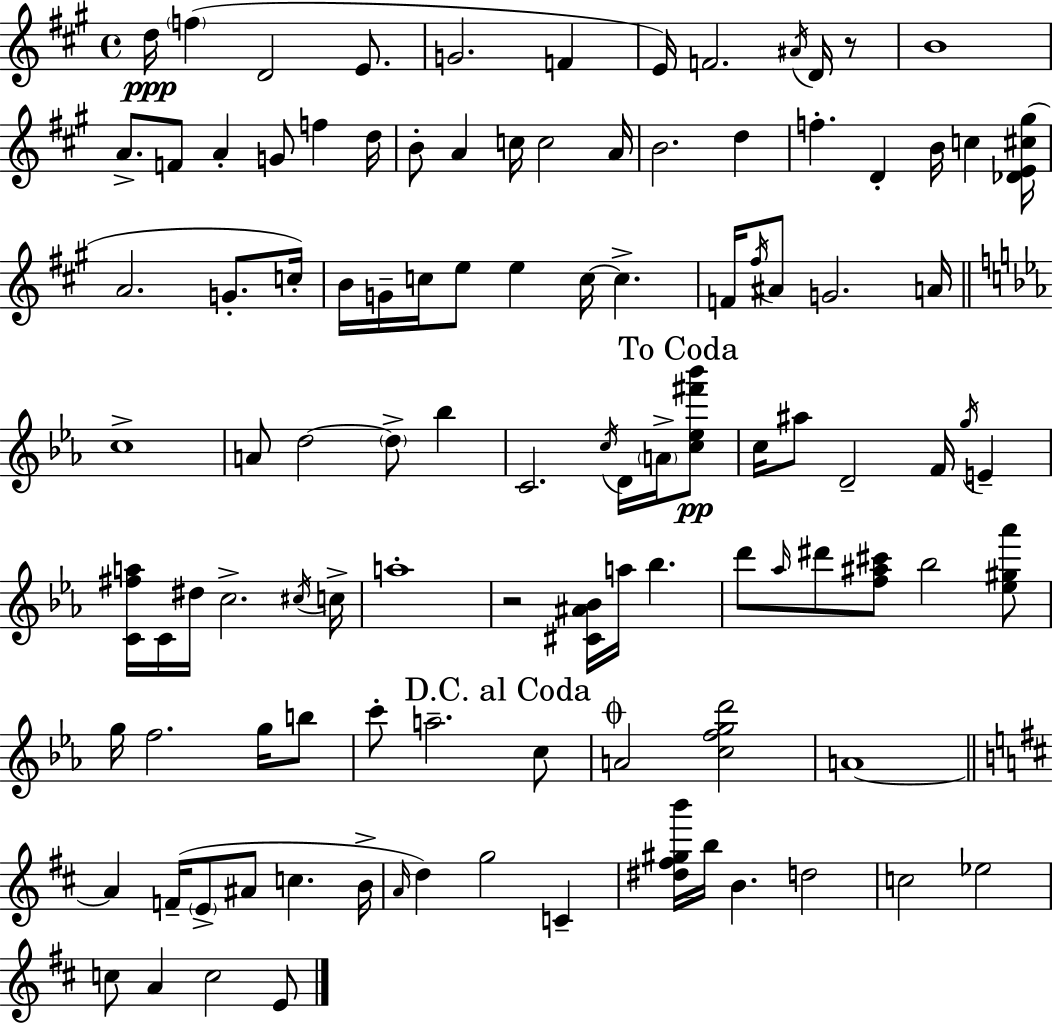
D5/s F5/q D4/h E4/e. G4/h. F4/q E4/s F4/h. {A#4/s} D4/s R/e B4/w A4/e. F4/e A4/q G4/e F5/q D5/s B4/e A4/q C5/s C5/h A4/s B4/h. D5/q F5/q. D4/q B4/s C5/q [Db4,E4,C#5,G#5]/s A4/h. G4/e. C5/s B4/s G4/s C5/s E5/e E5/q C5/s C5/q. F4/s {F#5/s} A#4/e G4/h. A4/s C5/w A4/e D5/h D5/e Bb5/q C4/h. {C5/s} D4/s A4/s [C5,Eb5,F#6,Bb6]/e C5/s A#5/e D4/h F4/s {G5/s} E4/q [C4,F#5,A5]/s C4/s D#5/s C5/h. {C#5/s} C5/s A5/w R/h [C#4,A#4,Bb4]/s A5/s Bb5/q. D6/e {Ab5/s} D#6/e [F5,A#5,C#6]/e Bb5/h [Eb5,G#5,Ab6]/e G5/s F5/h. G5/s B5/e C6/e A5/h. C5/e A4/h [C5,F5,G5,D6]/h A4/w A4/q F4/s E4/e A#4/e C5/q. B4/s {A4/s} D5/q G5/h C4/q [D#5,F#5,G#5,B6]/s B5/s B4/q. D5/h C5/h Eb5/h C5/e A4/q C5/h E4/e